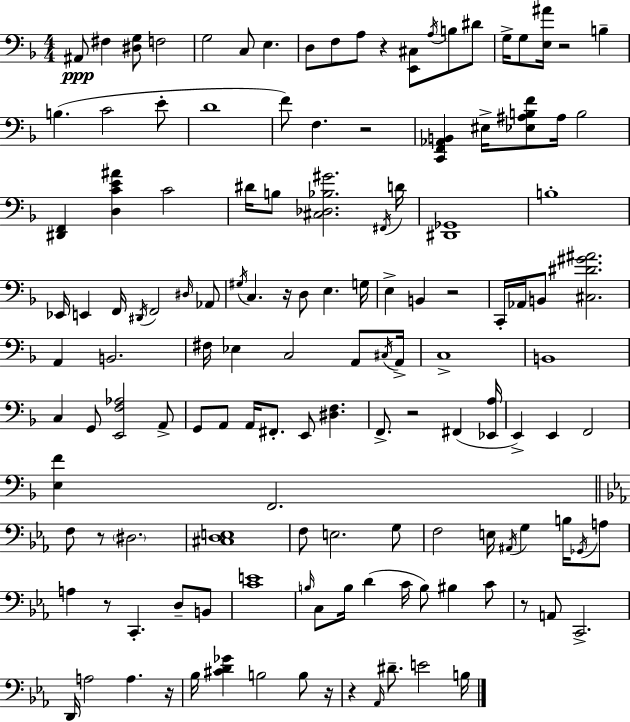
X:1
T:
M:4/4
L:1/8
K:Dm clef=bass
!ppp!^A,, ^F,2 [^D,G,] =F,4 | G,4 C, E,3 | D, F, A, z2 [E,,^C,] {/A,/2} =B, ^D | !accent!G,/2 G, [E,^A]/2 z4 !tenuto!=B,2 |
(=B,3 C4 .E | D8 | F) F,3 z4 | [C,,F,,_A,,=B,,]2 !accent!^E,/2 [_E,^A,=B,F] ^A,/2 =B,4 |
[^D,,F,,]2 [=D,CE^A]2 C4 | ^D/2 =B, [^C,_D,_B,^G]6 {/^F,,/2} =D/2 | [^D,,_G,,]8 | .=B,8 |
_E,,/2 =E,,2 F,,/2 {/^D,,/2} F,,4 {^D,/2} _A,, | {/^G,/2} C,3 z/2 D, E,3 =G,/2 | !accent!E,2 =B,,2 z4 | .C,,/2 _A,,/2 =B,, [^C,^D^G^A]6 |
A,,2 =B,,6 | ^F,/2 _E,2 C,4 A,, {/^C,/2} !accent!A,,/2 | !accent!C,8 | =B,,8 |
C,2 G,, [E,,F,_A,]4 !accent!=A,, | G,, A,, A,,/2 .^F,,3/2 E,, [^D,=F,]3 | !accent!F,,3/2 z4 (^F,,2 [_E,,A,]/2 | !accent!E,,2) E,,2 F,,4 |
[E,F]2 F,,6 ||
K:Cm clef=bass
F, z ^D,6 | [^C,D,=E,]8 | F, =E,6 G, | F,4 =E,/2 {/^A,,/2} G,2 =B,/2 {/_G,,/2} =A, |
=A,2 z .C,,3 !tenuto!D, =B,, | [C=E]8 | {=B,/2} C, =B,/2 (D2 C/2 =B,) ^B,2 C | z =A,, !accent!C,,6 |
D,,/2 =A,4 =A,3 z/2 | B,/2 [^CD_G]2 =B,4 =B, z/2 | z2 {A,,/2} !tenuto!^D3/2 =E4 =B,/2 |]